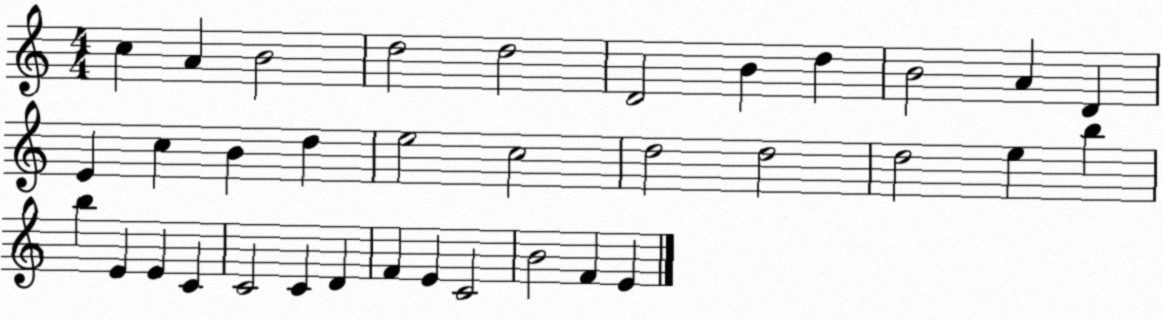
X:1
T:
M:4/4
L:1/8
K:C
c2 A2 B4 | d4 d4 | D4 B2 d2 | B4 A2 D2 |
E2 c2 B2 d2 | e4 c4 | d4 d4 | d4 e2 b2 |
b2 E2 E2 C2 | C4 C2 D2 | F2 E2 C4 | B4 F2 E2 |]